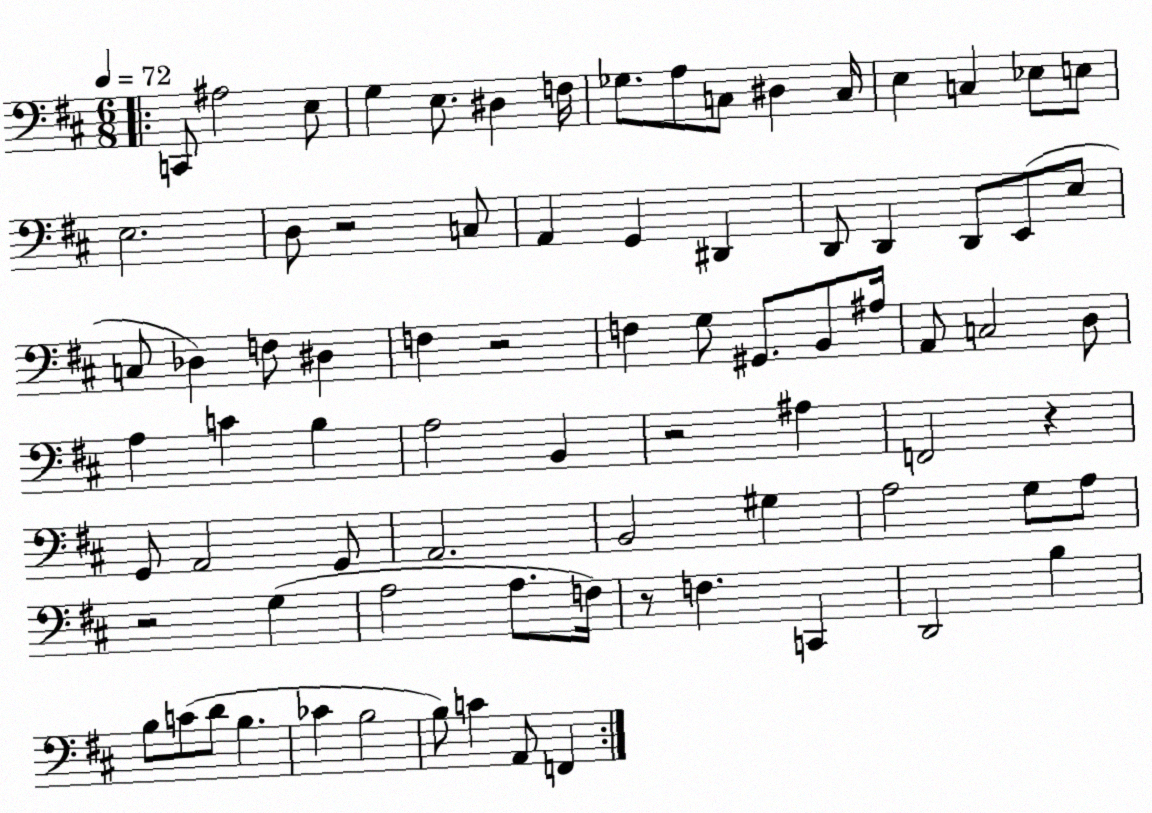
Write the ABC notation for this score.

X:1
T:
M:6/8
L:1/8
Q:1/4=72
K:D clef=bass
|: =C,, ^A,4 E, | G,2 E,3/2 ^D,2 =F,/2 | _G,3/2 A, =C, ^D,2 =C,/2 | E,2 =C,2 _E, =E, |
E,6 | D, z4 =C, | A,,2 G,,2 ^D,,2 | D,, D,,2 D,, (E,, E, |
=C, _D,2) =F, ^D,2 | =F,2 z4 | =F,2 G, ^G,,3/2 B,, ^A,/2 | A,, =C,4 D, |
A,2 =C2 B,2 | A,4 B,,2 | z4 ^A,2 | =F,,4 z2 |
G,, A,,4 G,, | A,,6 | B,,4 ^G,2 | A,4 G, A, |
z4 (G,2 | A,4 A,3/2 =F,/2) | z =F,3 =C,,2 | D,,4 B,2 |
B, (=C D B,3 | _C2 B,4 | B,) =C2 A,, =F,,2 :|